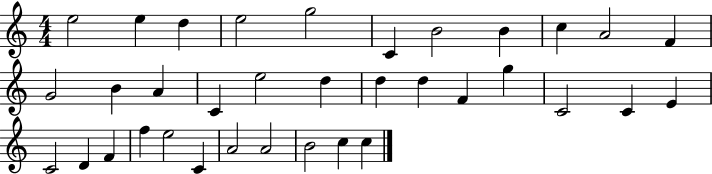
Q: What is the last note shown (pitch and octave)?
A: C5